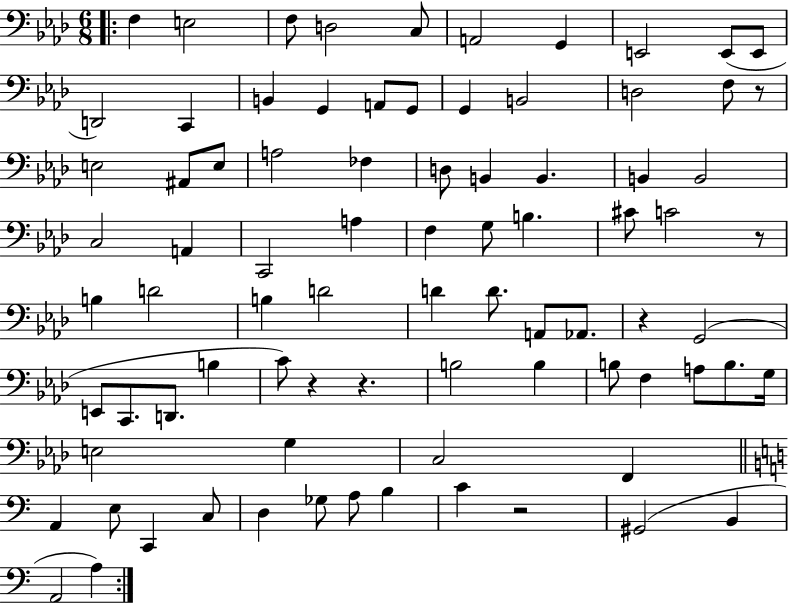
{
  \clef bass
  \numericTimeSignature
  \time 6/8
  \key aes \major
  \repeat volta 2 { \bar ".|:" f4 e2 | f8 d2 c8 | a,2 g,4 | e,2 e,8( e,8 | \break d,2) c,4 | b,4 g,4 a,8 g,8 | g,4 b,2 | d2 f8 r8 | \break e2 ais,8 e8 | a2 fes4 | d8 b,4 b,4. | b,4 b,2 | \break c2 a,4 | c,2 a4 | f4 g8 b4. | cis'8 c'2 r8 | \break b4 d'2 | b4 d'2 | d'4 d'8. a,8 aes,8. | r4 g,2( | \break e,8 c,8. d,8. b4 | c'8) r4 r4. | b2 b4 | b8 f4 a8 b8. g16 | \break e2 g4 | c2 f,4 | \bar "||" \break \key a \minor a,4 e8 c,4 c8 | d4 ges8 a8 b4 | c'4 r2 | gis,2( b,4 | \break a,2 a4) | }
}